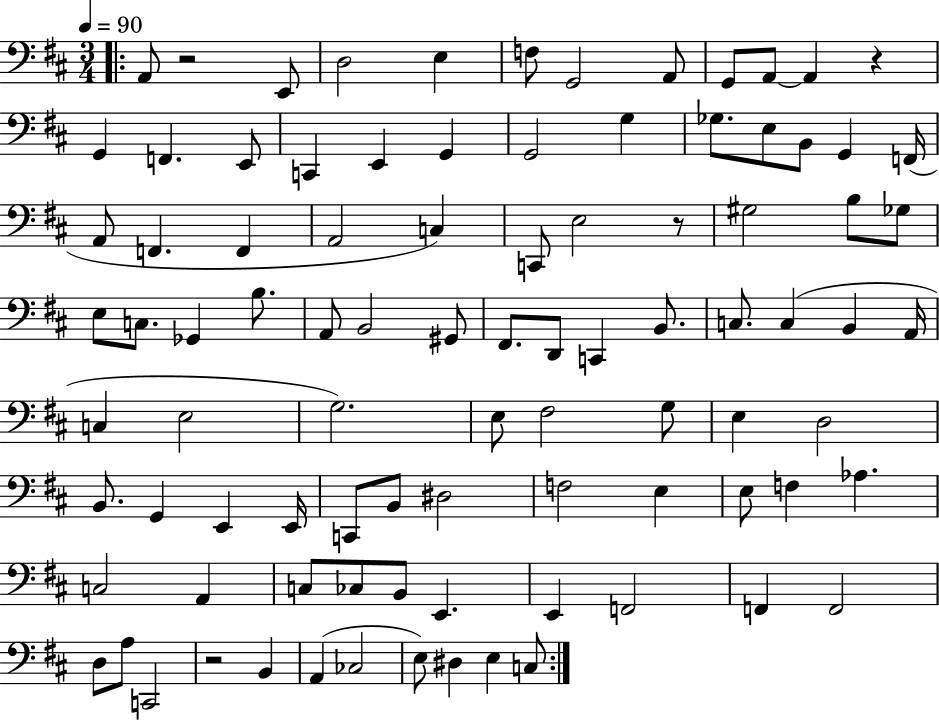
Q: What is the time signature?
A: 3/4